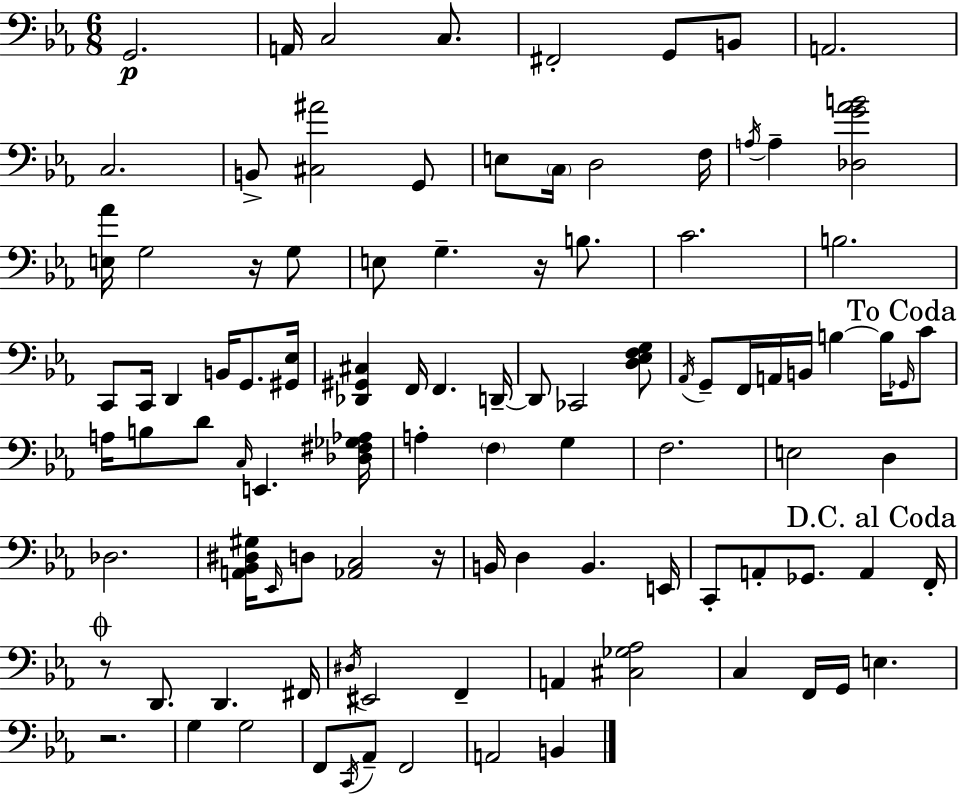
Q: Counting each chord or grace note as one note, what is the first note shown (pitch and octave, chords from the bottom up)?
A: G2